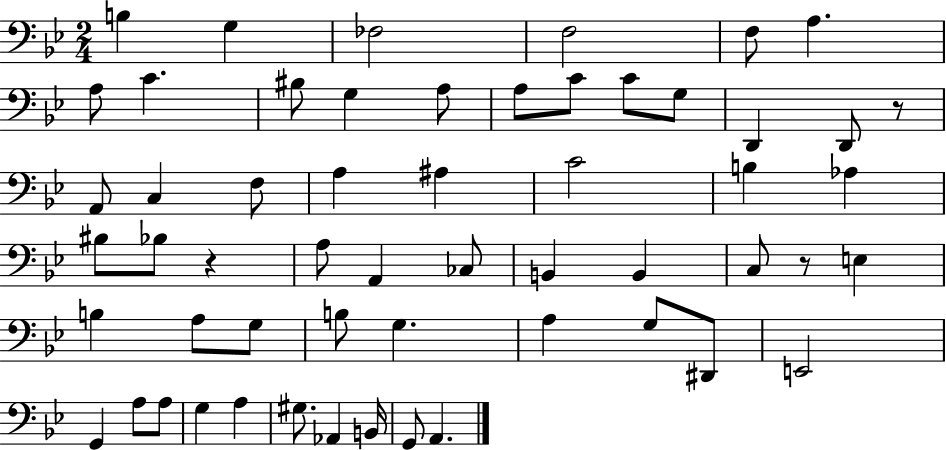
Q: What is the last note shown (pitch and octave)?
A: A2